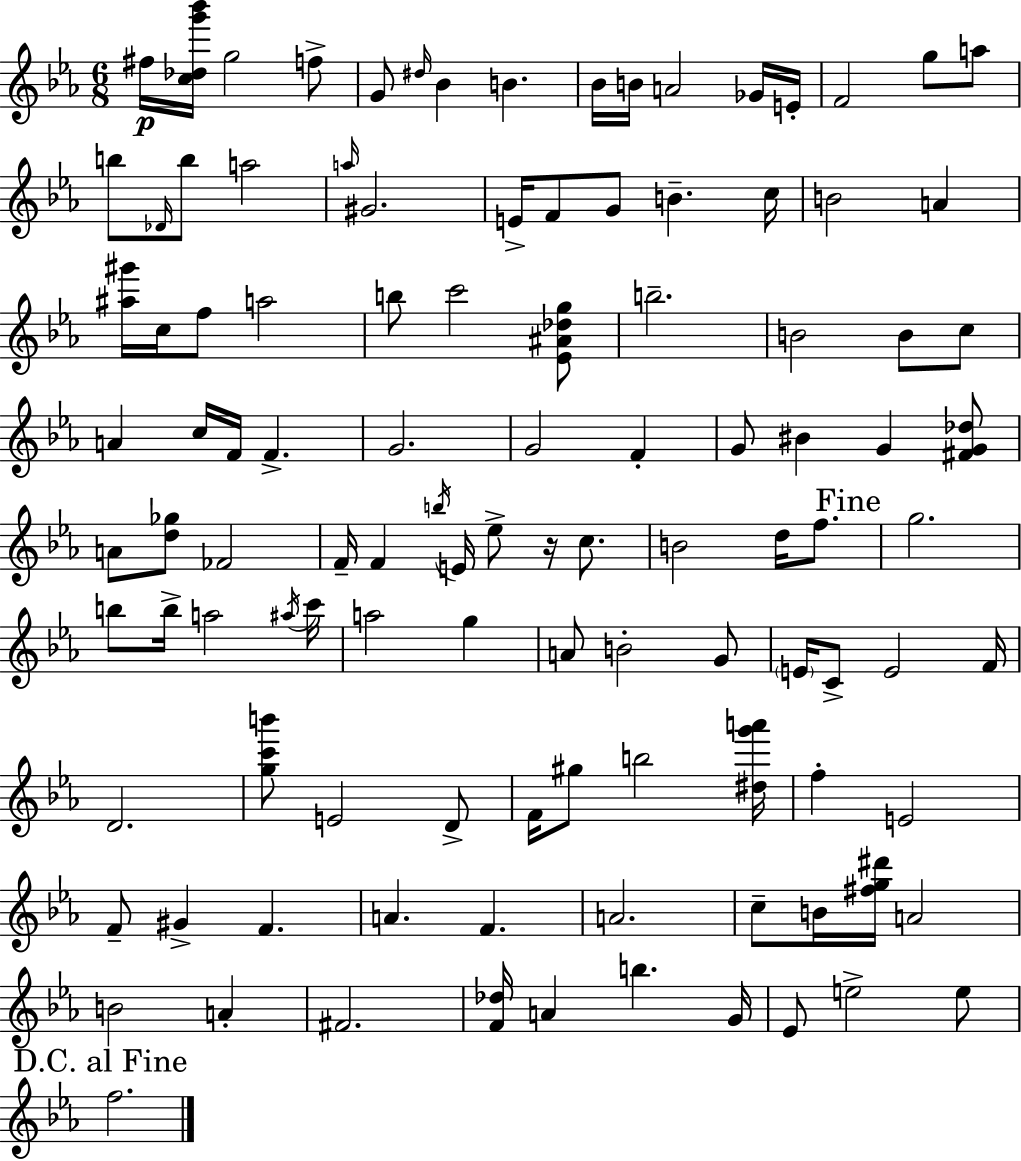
X:1
T:
M:6/8
L:1/8
K:Cm
!p!^f/2 [c_dg'b']/2 g4 !accent!=f | G {^d/2} B2 =B3 | B/2 =B/2 =A4 _G/2 .=E/2 | F4 g =a |
=b {_D/2} =b =a4 | {=a/2} ^G6 | !accent!=E/2 F G !tenuto!=B3 c/2 | =B4 =A2 |
[^a^g']/2 c/2 f =a4 | =b c'4 [E^A_dg] | !tenuto!=b6 | =B4 =B c |
=A2 c/2 F/2 !accent!F3 | G6 | G4 .F2 | G ^B2 G2 [^FG_d] |
=A [d_g] _F4 | !tenuto!F/2 F2 {/=b/2} =E/2 !accent!_e z/2 c3/2 | =B4 d/2 f3/2 "^Fine"| g6 |
=b !accent!=b/2 =a4 {/^a/2} c'/2 | =a4 g2 | =A .=B4 G | =E/2 !accent!C =E4 F/2 |
D6 | [gc'=b'] =E4 !accent!D | F/2 ^g =b4 [^d=g'=a']/2 | .f2 =E4 |
!tenuto!F !accent!^G2 F3 | =A3 F3 | =A6 | !tenuto!c =B/2 [^fg^d']/2 =A4 |
=B4 .=A2 | ^F6 | [F_d]/2 =A2 =b3 G/2 | E !accent!=e4 =e |
f6 "^D.C. al Fine"|]